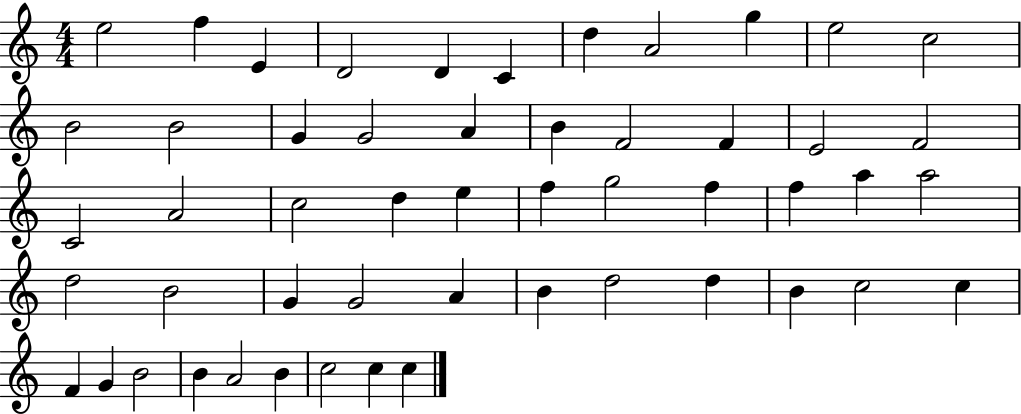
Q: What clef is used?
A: treble